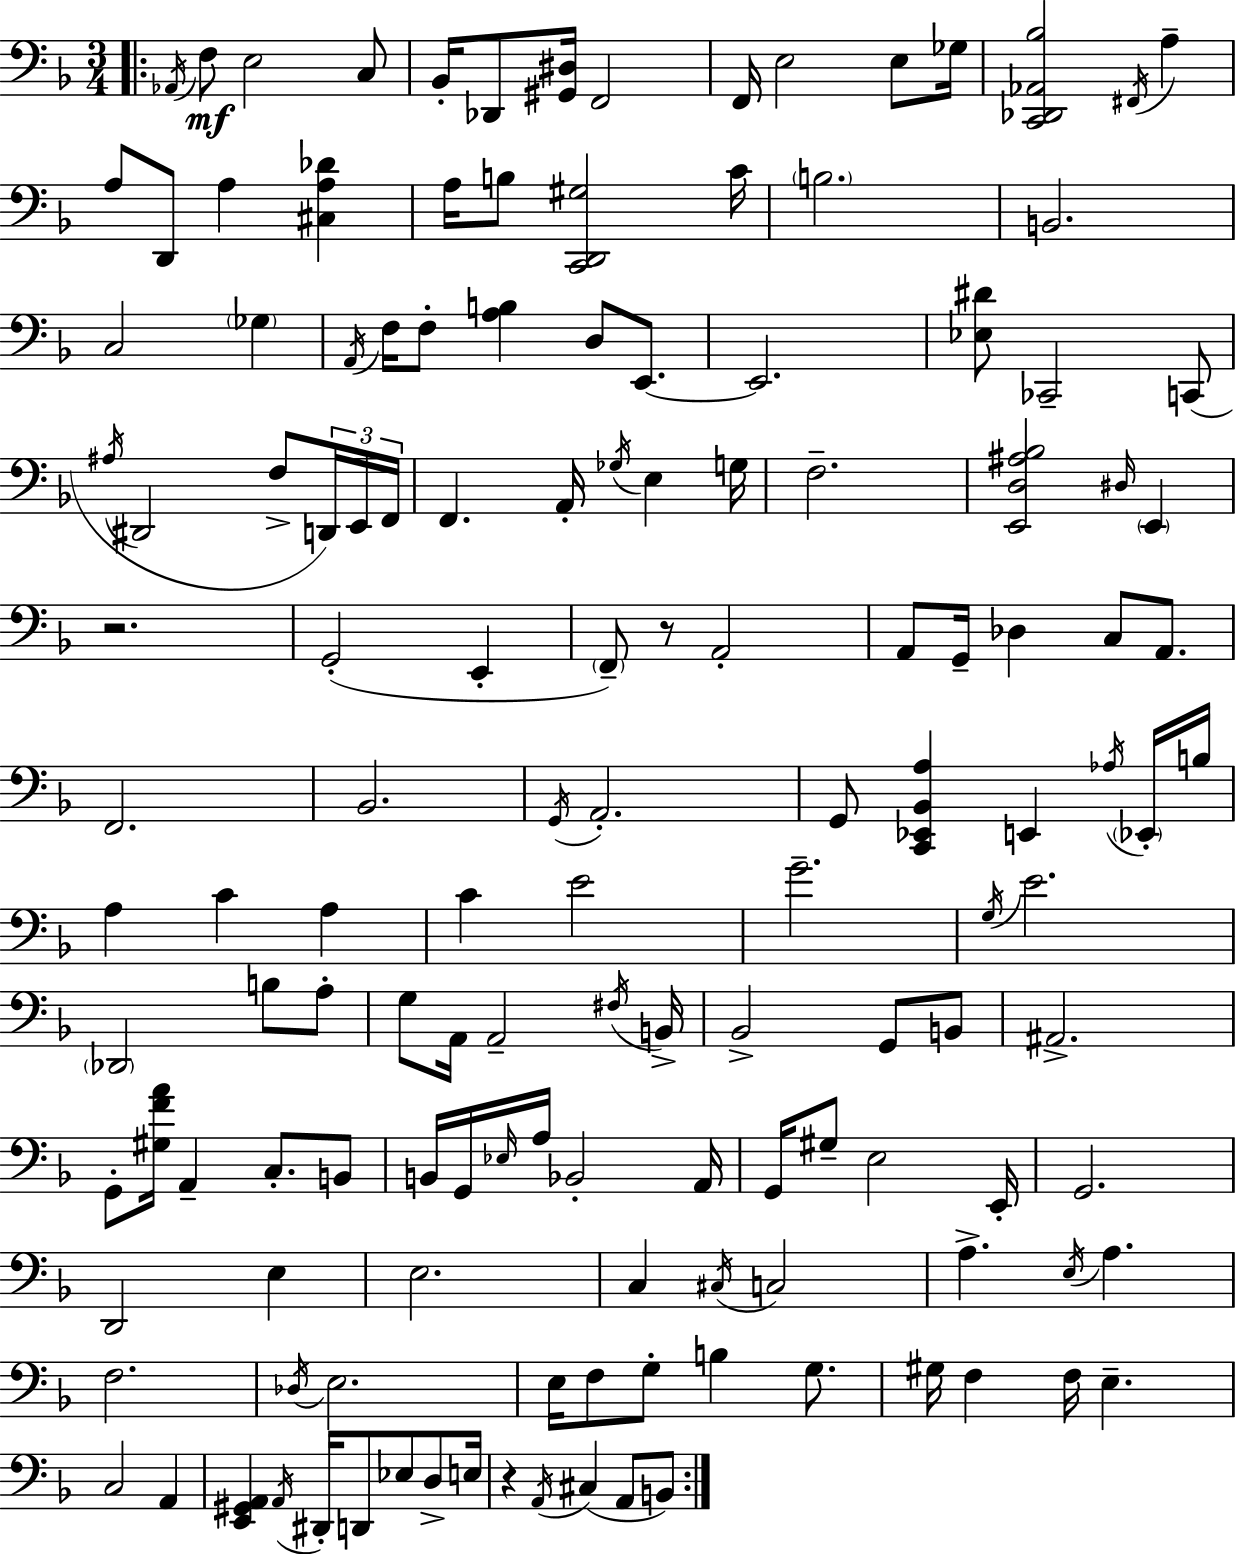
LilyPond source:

{
  \clef bass
  \numericTimeSignature
  \time 3/4
  \key f \major
  \repeat volta 2 { \bar ".|:" \acciaccatura { aes,16 }\mf f8 e2 c8 | bes,16-. des,8 <gis, dis>16 f,2 | f,16 e2 e8 ges16 | <c, des, aes, bes>2 \acciaccatura { fis,16 } a4-- | \break a8 d,8 a4 <cis a des'>4 | a16 b8 <c, d, gis>2 c'16 | \parenthesize b2. | b,2. | \break c2 \parenthesize ges4 | \acciaccatura { a,16 } f16 f8-. <a b>4 d8 e,8.~ | e,2. | <ees dis'>8 ces,2-- c,8( | \break \acciaccatura { ais16 } dis,2 f8-> \tuplet 3/2 { d,16) e,16 f,16 } | f,4. a,16-. \acciaccatura { ges16 } e4 g16 | f2.-- | <e, d ais bes>2 \grace { dis16 } \parenthesize e,4 | \break r2. | g,2-.( e,4-. | \parenthesize f,8--) r8 a,2-. | a,8 g,16-- des4 c8 a,8. | \break f,2. | bes,2. | \acciaccatura { g,16 } a,2.-. | g,8 <c, ees, bes, a>4 e,4 \acciaccatura { aes16 } \parenthesize ees,16-. b16 | \break a4 c'4 a4 | c'4 e'2 | g'2.-- | \acciaccatura { g16 } e'2. | \break \parenthesize des,2 b8 a8-. | g8 a,16 a,2-- \acciaccatura { fis16 } b,16-> | bes,2-> g,8 b,8 | ais,2.-> | \break g,8-. <gis f' a'>16 a,4-- c8.-. b,8 | b,16 g,16 \grace { ees16 } a16 bes,2-. a,16 | g,16 gis8-- e2 e,16-. | g,2. | \break d,2 e4 | e2. | c4 \acciaccatura { cis16 } c2 | a4.-> \acciaccatura { e16 } a4. | \break f2. | \acciaccatura { des16 } e2. | e16 f8 g8-. b4 g8. | gis16 f4 f16 e4.-- | \break c2 a,4 | <e, gis, a,>4 \acciaccatura { a,16 } dis,16-. d,8 ees8 d8-> e16 | r4 \acciaccatura { a,16 }( cis4 a,8 b,8) | }
}